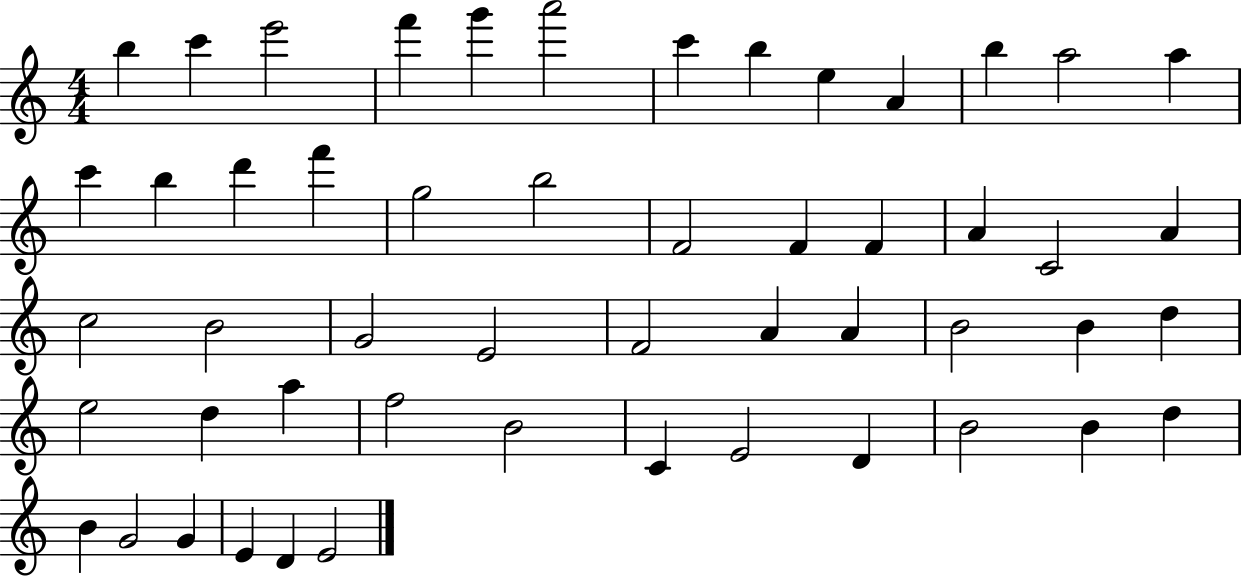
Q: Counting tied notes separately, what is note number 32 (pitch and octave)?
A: A4